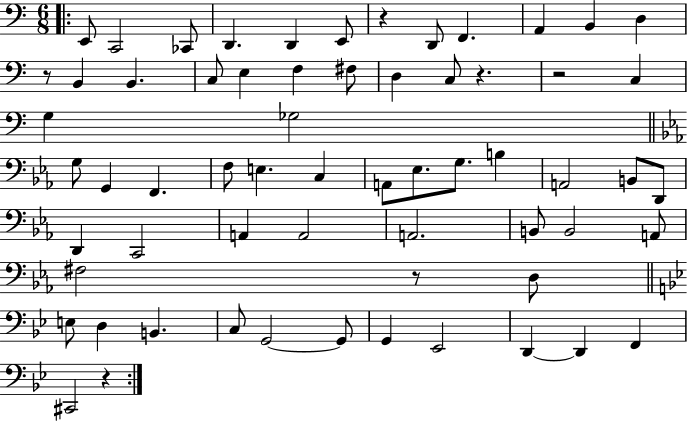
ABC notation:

X:1
T:
M:6/8
L:1/8
K:C clef=bass
|: E,, C,,4 _C,, | D,,3 D,,2 E,, | z2 D,, F,,3 | A,,2 B,,2 D,2 |
z B,,2 B,,3 | C, E,2 F,2 ^F, | D,2 C, z3 | z4 C,2 |
G,2 _G,4 ||
K:Cm clef=bass
G, G,,2 F,,3 | F, =E,3 C,2 | =A,, E,3/2 G,3/2 =B,2 | =A,,4 =B,, D,, |
D,,2 C,,4 | =A,,2 =A,,4 | =A,,6 | =B,, =B,,4 =A,, |
^F,4 z D, ||
K:Gm clef=bass
=E, D,2 =B,,3 | C, G,,4- G,, | G,,2 E,,4 | D,,2- D,,2 F,,2 |
^C,,4 z2 :|